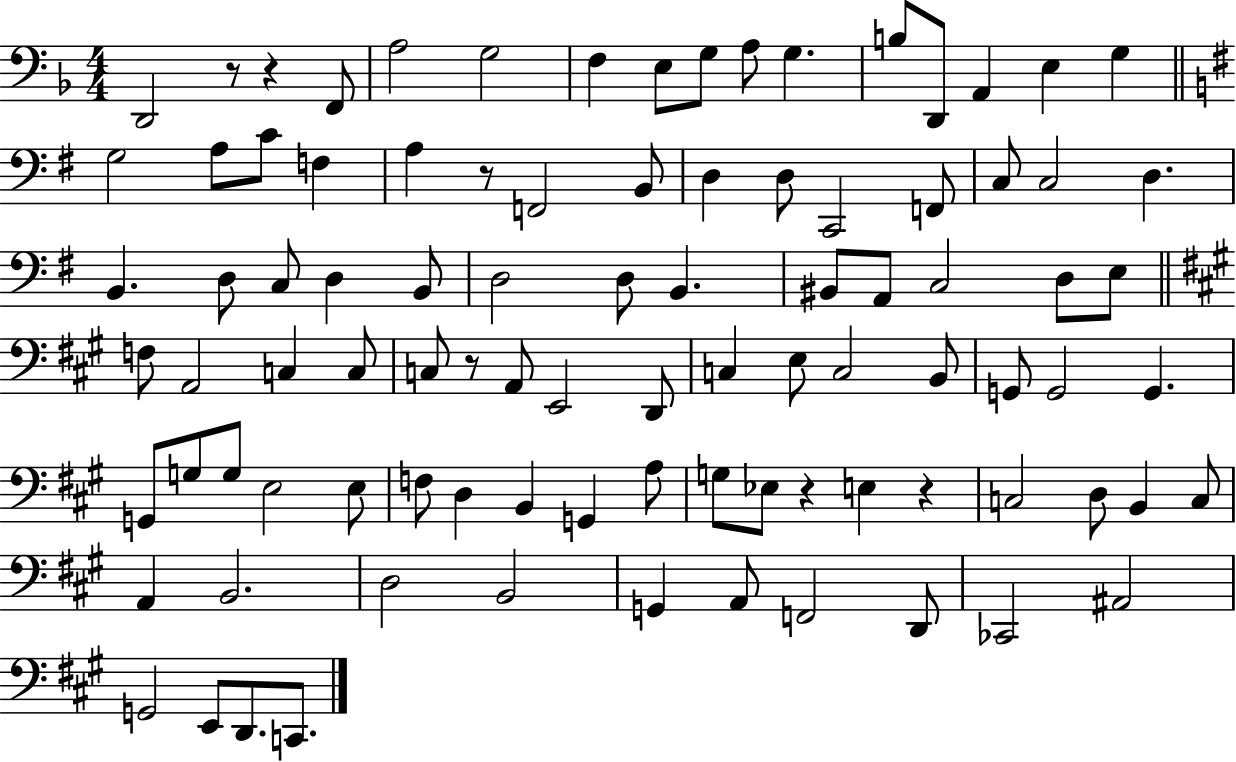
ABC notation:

X:1
T:
M:4/4
L:1/8
K:F clef=bass
D,,4 z z2 F,, | A,4 G,4 | F,2 E, G, A, G,3 | =B, D,, A,,2 E,2 G,2 ||
K:Em clef=bass
G,4 A, C =F,2 | A,2 z =F,,4 B,, | D,2 D, C,,4 =F,, | C, C,4 D,3 |
B,,3 D, C, D,2 B,, | D,4 D, B,,3 | ^B,, A,, C,4 D, E, ||
K:A clef=bass
=F, A,,4 =C,2 =C, | =C, z A,, E,,4 D,, | =C,2 E, =C,4 B,, | =G,, =G,,4 =G,,3 |
=G,, =G, =G, E,4 E, | =F, D,2 B,,2 =G,,2 A, | =G, _E, z2 =E,2 z2 | =C,4 D, B,,2 =C, |
A,,2 B,,6 | D,4 B,,4 | =G,,2 A,, =F,,4 D,, | _C,,4 ^A,,4 |
=G,,4 E,, D,,3/2 =C,,3/2 |]